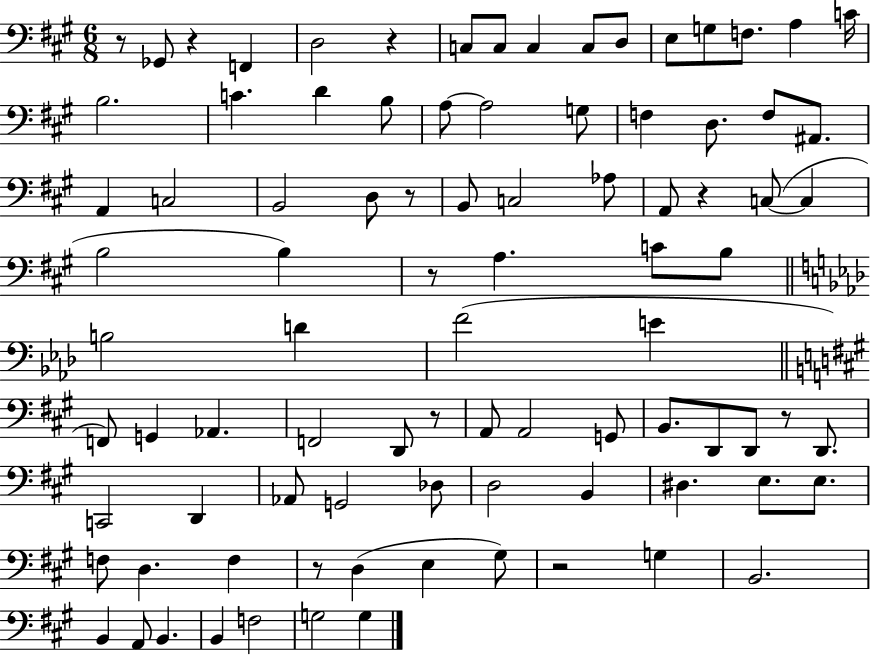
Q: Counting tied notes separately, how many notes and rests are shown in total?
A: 90